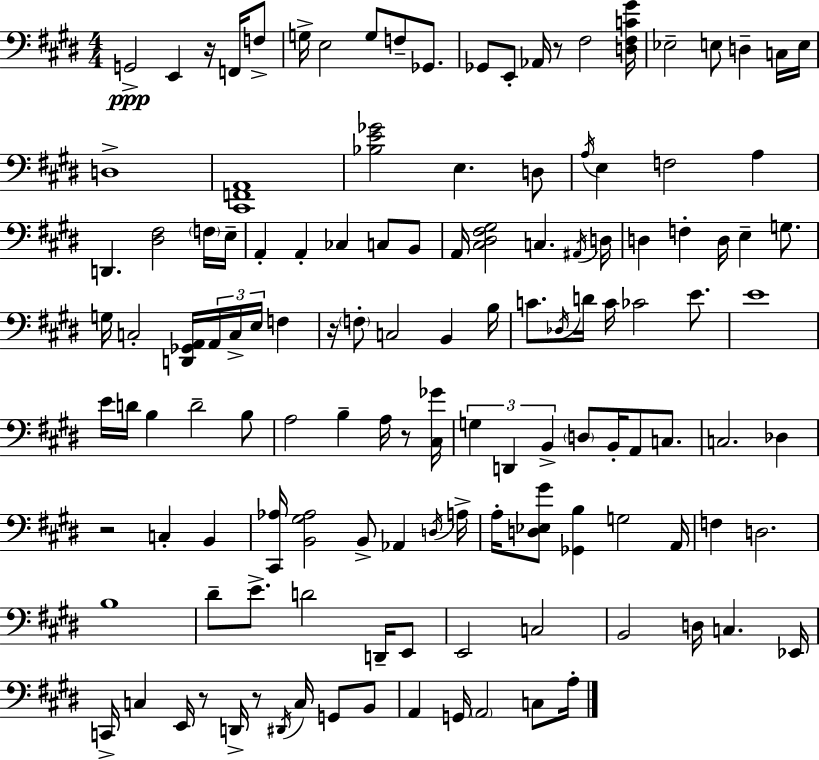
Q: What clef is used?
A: bass